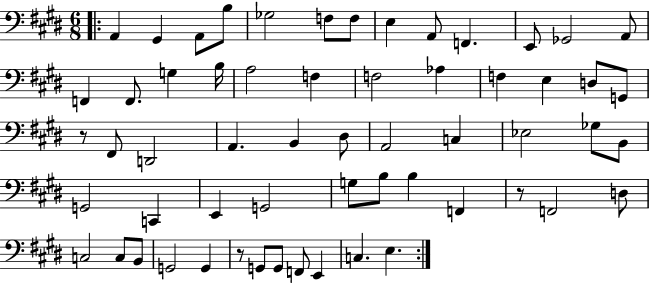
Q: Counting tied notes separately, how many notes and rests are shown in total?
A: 59